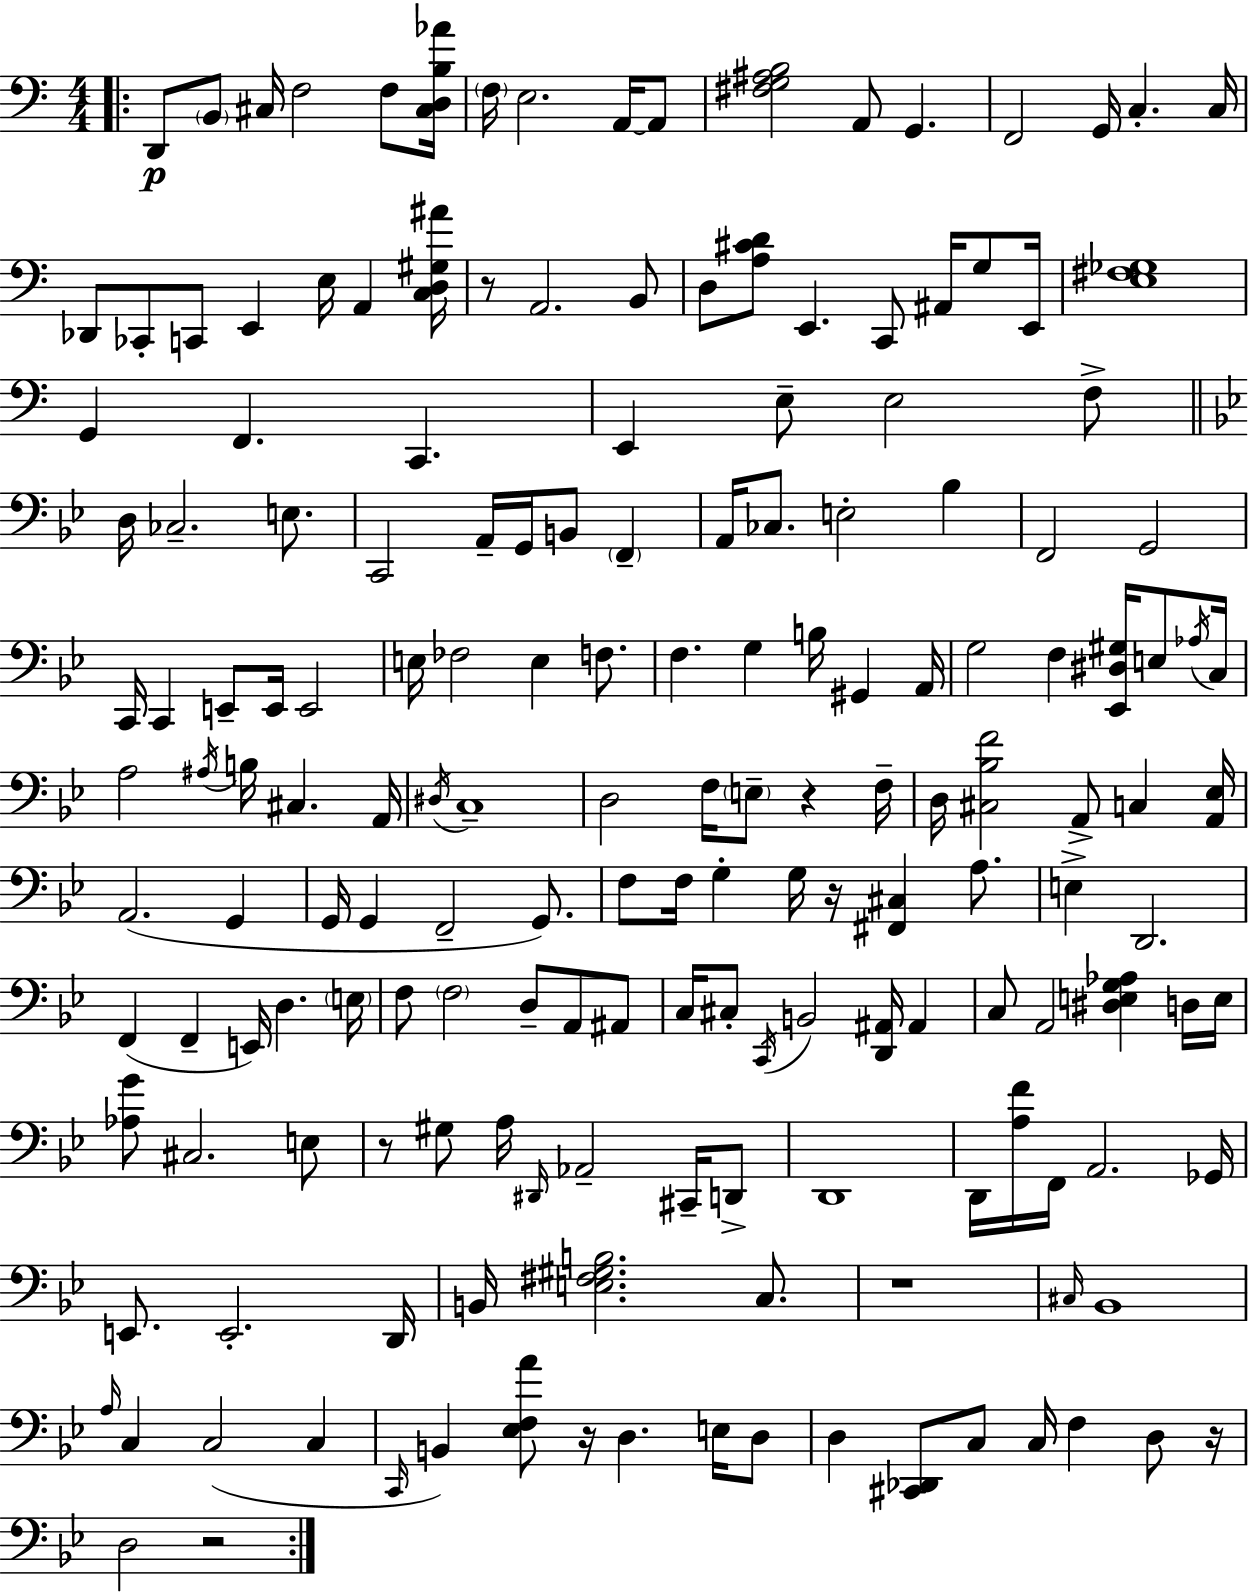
X:1
T:
M:4/4
L:1/8
K:Am clef=bass
|: !p!D,, B,, ^C,/2 F,4 F, [^C,D,B,_A]/2 | F,/2 E,6 A,,/2- A,, | [^F,G,^A,B,]4 =A,, G,,3 | F,,4 G,,/2 .C,3 C,/2 |
_D,, ._C,, =C,, E,,2 E,/2 A,,2 [=C,=D,^G,^A]/2 | z A,,6 B,, | D, [A,^CD] E,,3 =C,, ^A,,/2 G, E,,/2 | [E,^F,_G,]8 |
G,,2 F,,3 C,,3 | E,,2 !tenuto!E, E,4 !accent!F, ||
K:Gm clef=bass
D,/2 !tenuto!_C,6 =E,3/2 | C,,4 !tenuto!A,,/2 G,,/2 =B,, !tenuto!F,,2 | A,,/2 _C,3/2 .=E,4 B,2 | F,,4 G,,4 |
C,,/2 C,,2 !tenuto!=E,, =E,,/2 =E,,4 | =E,/2 _F,4 =E,2 =F,3/2 | F,3 G,2 =B,/2 ^G,,2 A,,/2 | G,4 F,2 [E,,^D,^G,]/2 =E, {/_A,/2} C,/2 |
A,4 {/^A,/2} =B,/2 ^C,3 =A,,/2 | {/^D,/2} !tenuto!C,8 | D,4 F,/2 !tenuto!=E, z2 !tenuto!F,/2 | D,/2 [^C,B,F]4 !accent!A,, =C,2 [A,,E,]/2 |
(A,,6 G,,2 | G,,/2 G,,2 !tenuto!F,,4 G,,3/2) | F, F,/2 .G,2 G,/2 z/2 [^F,,^C,]2 A,3/2 | !accent!=E,2 D,,6 |
(F,,2 !tenuto!F,,2 =E,,/2) D,3 =E,/2 | F, F,4 !tenuto!D, A,, ^A,, | C,/2 .^C, {/=C,,/2} =B,,4 [D,,^A,,]/2 ^A,,2 | C, A,,4 [^D,=E,G,_A,]2 =D,/2 =E,/2 |
[_A,G] ^C,6 =E, | z ^G, A,/2 {^D,,/2} !tenuto!_A,,4 !tenuto!^C,,/2 !accent!=D,, | D,,8 | D,,/2 [A,F]/2 F,,/2 A,,6 _G,,/2 |
=E,,3/2 .=E,,6 D,,/2 | =B,,/2 [=E,^F,^G,=B,]6 C,3/2 | z8 | {^C,/2} B,,8 |
{A,/2} C,2 (C,4 C,2 | {C,,/2} =B,,2) [E,F,A] z/2 D,3 =E,/2 D, | D,2 [^C,,_D,,] =C, =C,/2 F,2 =D, z/2 | D,4 z4 :|